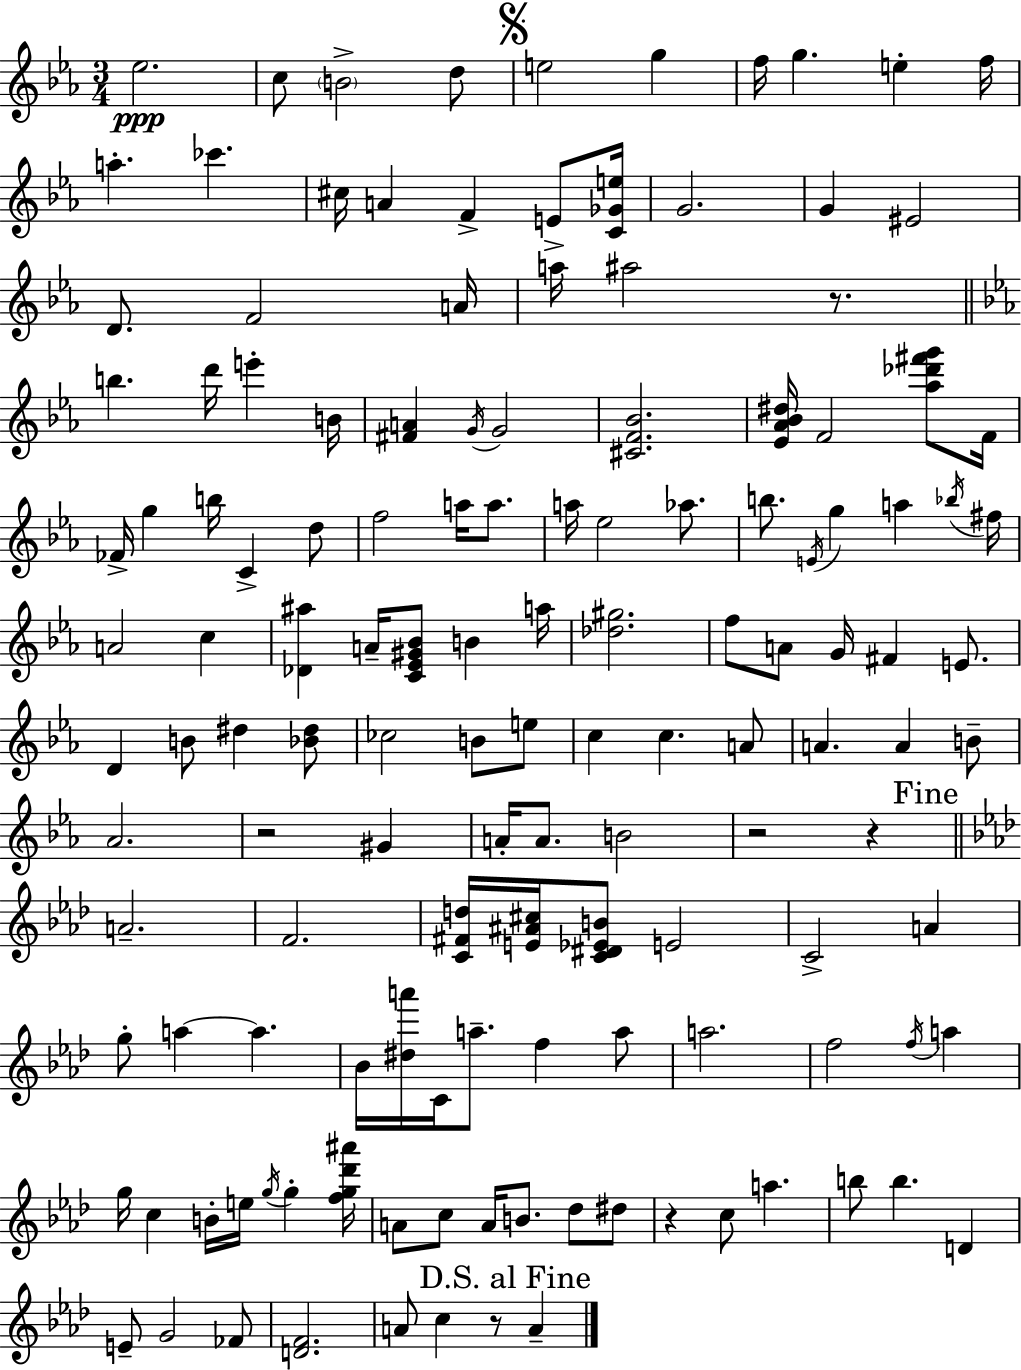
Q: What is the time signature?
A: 3/4